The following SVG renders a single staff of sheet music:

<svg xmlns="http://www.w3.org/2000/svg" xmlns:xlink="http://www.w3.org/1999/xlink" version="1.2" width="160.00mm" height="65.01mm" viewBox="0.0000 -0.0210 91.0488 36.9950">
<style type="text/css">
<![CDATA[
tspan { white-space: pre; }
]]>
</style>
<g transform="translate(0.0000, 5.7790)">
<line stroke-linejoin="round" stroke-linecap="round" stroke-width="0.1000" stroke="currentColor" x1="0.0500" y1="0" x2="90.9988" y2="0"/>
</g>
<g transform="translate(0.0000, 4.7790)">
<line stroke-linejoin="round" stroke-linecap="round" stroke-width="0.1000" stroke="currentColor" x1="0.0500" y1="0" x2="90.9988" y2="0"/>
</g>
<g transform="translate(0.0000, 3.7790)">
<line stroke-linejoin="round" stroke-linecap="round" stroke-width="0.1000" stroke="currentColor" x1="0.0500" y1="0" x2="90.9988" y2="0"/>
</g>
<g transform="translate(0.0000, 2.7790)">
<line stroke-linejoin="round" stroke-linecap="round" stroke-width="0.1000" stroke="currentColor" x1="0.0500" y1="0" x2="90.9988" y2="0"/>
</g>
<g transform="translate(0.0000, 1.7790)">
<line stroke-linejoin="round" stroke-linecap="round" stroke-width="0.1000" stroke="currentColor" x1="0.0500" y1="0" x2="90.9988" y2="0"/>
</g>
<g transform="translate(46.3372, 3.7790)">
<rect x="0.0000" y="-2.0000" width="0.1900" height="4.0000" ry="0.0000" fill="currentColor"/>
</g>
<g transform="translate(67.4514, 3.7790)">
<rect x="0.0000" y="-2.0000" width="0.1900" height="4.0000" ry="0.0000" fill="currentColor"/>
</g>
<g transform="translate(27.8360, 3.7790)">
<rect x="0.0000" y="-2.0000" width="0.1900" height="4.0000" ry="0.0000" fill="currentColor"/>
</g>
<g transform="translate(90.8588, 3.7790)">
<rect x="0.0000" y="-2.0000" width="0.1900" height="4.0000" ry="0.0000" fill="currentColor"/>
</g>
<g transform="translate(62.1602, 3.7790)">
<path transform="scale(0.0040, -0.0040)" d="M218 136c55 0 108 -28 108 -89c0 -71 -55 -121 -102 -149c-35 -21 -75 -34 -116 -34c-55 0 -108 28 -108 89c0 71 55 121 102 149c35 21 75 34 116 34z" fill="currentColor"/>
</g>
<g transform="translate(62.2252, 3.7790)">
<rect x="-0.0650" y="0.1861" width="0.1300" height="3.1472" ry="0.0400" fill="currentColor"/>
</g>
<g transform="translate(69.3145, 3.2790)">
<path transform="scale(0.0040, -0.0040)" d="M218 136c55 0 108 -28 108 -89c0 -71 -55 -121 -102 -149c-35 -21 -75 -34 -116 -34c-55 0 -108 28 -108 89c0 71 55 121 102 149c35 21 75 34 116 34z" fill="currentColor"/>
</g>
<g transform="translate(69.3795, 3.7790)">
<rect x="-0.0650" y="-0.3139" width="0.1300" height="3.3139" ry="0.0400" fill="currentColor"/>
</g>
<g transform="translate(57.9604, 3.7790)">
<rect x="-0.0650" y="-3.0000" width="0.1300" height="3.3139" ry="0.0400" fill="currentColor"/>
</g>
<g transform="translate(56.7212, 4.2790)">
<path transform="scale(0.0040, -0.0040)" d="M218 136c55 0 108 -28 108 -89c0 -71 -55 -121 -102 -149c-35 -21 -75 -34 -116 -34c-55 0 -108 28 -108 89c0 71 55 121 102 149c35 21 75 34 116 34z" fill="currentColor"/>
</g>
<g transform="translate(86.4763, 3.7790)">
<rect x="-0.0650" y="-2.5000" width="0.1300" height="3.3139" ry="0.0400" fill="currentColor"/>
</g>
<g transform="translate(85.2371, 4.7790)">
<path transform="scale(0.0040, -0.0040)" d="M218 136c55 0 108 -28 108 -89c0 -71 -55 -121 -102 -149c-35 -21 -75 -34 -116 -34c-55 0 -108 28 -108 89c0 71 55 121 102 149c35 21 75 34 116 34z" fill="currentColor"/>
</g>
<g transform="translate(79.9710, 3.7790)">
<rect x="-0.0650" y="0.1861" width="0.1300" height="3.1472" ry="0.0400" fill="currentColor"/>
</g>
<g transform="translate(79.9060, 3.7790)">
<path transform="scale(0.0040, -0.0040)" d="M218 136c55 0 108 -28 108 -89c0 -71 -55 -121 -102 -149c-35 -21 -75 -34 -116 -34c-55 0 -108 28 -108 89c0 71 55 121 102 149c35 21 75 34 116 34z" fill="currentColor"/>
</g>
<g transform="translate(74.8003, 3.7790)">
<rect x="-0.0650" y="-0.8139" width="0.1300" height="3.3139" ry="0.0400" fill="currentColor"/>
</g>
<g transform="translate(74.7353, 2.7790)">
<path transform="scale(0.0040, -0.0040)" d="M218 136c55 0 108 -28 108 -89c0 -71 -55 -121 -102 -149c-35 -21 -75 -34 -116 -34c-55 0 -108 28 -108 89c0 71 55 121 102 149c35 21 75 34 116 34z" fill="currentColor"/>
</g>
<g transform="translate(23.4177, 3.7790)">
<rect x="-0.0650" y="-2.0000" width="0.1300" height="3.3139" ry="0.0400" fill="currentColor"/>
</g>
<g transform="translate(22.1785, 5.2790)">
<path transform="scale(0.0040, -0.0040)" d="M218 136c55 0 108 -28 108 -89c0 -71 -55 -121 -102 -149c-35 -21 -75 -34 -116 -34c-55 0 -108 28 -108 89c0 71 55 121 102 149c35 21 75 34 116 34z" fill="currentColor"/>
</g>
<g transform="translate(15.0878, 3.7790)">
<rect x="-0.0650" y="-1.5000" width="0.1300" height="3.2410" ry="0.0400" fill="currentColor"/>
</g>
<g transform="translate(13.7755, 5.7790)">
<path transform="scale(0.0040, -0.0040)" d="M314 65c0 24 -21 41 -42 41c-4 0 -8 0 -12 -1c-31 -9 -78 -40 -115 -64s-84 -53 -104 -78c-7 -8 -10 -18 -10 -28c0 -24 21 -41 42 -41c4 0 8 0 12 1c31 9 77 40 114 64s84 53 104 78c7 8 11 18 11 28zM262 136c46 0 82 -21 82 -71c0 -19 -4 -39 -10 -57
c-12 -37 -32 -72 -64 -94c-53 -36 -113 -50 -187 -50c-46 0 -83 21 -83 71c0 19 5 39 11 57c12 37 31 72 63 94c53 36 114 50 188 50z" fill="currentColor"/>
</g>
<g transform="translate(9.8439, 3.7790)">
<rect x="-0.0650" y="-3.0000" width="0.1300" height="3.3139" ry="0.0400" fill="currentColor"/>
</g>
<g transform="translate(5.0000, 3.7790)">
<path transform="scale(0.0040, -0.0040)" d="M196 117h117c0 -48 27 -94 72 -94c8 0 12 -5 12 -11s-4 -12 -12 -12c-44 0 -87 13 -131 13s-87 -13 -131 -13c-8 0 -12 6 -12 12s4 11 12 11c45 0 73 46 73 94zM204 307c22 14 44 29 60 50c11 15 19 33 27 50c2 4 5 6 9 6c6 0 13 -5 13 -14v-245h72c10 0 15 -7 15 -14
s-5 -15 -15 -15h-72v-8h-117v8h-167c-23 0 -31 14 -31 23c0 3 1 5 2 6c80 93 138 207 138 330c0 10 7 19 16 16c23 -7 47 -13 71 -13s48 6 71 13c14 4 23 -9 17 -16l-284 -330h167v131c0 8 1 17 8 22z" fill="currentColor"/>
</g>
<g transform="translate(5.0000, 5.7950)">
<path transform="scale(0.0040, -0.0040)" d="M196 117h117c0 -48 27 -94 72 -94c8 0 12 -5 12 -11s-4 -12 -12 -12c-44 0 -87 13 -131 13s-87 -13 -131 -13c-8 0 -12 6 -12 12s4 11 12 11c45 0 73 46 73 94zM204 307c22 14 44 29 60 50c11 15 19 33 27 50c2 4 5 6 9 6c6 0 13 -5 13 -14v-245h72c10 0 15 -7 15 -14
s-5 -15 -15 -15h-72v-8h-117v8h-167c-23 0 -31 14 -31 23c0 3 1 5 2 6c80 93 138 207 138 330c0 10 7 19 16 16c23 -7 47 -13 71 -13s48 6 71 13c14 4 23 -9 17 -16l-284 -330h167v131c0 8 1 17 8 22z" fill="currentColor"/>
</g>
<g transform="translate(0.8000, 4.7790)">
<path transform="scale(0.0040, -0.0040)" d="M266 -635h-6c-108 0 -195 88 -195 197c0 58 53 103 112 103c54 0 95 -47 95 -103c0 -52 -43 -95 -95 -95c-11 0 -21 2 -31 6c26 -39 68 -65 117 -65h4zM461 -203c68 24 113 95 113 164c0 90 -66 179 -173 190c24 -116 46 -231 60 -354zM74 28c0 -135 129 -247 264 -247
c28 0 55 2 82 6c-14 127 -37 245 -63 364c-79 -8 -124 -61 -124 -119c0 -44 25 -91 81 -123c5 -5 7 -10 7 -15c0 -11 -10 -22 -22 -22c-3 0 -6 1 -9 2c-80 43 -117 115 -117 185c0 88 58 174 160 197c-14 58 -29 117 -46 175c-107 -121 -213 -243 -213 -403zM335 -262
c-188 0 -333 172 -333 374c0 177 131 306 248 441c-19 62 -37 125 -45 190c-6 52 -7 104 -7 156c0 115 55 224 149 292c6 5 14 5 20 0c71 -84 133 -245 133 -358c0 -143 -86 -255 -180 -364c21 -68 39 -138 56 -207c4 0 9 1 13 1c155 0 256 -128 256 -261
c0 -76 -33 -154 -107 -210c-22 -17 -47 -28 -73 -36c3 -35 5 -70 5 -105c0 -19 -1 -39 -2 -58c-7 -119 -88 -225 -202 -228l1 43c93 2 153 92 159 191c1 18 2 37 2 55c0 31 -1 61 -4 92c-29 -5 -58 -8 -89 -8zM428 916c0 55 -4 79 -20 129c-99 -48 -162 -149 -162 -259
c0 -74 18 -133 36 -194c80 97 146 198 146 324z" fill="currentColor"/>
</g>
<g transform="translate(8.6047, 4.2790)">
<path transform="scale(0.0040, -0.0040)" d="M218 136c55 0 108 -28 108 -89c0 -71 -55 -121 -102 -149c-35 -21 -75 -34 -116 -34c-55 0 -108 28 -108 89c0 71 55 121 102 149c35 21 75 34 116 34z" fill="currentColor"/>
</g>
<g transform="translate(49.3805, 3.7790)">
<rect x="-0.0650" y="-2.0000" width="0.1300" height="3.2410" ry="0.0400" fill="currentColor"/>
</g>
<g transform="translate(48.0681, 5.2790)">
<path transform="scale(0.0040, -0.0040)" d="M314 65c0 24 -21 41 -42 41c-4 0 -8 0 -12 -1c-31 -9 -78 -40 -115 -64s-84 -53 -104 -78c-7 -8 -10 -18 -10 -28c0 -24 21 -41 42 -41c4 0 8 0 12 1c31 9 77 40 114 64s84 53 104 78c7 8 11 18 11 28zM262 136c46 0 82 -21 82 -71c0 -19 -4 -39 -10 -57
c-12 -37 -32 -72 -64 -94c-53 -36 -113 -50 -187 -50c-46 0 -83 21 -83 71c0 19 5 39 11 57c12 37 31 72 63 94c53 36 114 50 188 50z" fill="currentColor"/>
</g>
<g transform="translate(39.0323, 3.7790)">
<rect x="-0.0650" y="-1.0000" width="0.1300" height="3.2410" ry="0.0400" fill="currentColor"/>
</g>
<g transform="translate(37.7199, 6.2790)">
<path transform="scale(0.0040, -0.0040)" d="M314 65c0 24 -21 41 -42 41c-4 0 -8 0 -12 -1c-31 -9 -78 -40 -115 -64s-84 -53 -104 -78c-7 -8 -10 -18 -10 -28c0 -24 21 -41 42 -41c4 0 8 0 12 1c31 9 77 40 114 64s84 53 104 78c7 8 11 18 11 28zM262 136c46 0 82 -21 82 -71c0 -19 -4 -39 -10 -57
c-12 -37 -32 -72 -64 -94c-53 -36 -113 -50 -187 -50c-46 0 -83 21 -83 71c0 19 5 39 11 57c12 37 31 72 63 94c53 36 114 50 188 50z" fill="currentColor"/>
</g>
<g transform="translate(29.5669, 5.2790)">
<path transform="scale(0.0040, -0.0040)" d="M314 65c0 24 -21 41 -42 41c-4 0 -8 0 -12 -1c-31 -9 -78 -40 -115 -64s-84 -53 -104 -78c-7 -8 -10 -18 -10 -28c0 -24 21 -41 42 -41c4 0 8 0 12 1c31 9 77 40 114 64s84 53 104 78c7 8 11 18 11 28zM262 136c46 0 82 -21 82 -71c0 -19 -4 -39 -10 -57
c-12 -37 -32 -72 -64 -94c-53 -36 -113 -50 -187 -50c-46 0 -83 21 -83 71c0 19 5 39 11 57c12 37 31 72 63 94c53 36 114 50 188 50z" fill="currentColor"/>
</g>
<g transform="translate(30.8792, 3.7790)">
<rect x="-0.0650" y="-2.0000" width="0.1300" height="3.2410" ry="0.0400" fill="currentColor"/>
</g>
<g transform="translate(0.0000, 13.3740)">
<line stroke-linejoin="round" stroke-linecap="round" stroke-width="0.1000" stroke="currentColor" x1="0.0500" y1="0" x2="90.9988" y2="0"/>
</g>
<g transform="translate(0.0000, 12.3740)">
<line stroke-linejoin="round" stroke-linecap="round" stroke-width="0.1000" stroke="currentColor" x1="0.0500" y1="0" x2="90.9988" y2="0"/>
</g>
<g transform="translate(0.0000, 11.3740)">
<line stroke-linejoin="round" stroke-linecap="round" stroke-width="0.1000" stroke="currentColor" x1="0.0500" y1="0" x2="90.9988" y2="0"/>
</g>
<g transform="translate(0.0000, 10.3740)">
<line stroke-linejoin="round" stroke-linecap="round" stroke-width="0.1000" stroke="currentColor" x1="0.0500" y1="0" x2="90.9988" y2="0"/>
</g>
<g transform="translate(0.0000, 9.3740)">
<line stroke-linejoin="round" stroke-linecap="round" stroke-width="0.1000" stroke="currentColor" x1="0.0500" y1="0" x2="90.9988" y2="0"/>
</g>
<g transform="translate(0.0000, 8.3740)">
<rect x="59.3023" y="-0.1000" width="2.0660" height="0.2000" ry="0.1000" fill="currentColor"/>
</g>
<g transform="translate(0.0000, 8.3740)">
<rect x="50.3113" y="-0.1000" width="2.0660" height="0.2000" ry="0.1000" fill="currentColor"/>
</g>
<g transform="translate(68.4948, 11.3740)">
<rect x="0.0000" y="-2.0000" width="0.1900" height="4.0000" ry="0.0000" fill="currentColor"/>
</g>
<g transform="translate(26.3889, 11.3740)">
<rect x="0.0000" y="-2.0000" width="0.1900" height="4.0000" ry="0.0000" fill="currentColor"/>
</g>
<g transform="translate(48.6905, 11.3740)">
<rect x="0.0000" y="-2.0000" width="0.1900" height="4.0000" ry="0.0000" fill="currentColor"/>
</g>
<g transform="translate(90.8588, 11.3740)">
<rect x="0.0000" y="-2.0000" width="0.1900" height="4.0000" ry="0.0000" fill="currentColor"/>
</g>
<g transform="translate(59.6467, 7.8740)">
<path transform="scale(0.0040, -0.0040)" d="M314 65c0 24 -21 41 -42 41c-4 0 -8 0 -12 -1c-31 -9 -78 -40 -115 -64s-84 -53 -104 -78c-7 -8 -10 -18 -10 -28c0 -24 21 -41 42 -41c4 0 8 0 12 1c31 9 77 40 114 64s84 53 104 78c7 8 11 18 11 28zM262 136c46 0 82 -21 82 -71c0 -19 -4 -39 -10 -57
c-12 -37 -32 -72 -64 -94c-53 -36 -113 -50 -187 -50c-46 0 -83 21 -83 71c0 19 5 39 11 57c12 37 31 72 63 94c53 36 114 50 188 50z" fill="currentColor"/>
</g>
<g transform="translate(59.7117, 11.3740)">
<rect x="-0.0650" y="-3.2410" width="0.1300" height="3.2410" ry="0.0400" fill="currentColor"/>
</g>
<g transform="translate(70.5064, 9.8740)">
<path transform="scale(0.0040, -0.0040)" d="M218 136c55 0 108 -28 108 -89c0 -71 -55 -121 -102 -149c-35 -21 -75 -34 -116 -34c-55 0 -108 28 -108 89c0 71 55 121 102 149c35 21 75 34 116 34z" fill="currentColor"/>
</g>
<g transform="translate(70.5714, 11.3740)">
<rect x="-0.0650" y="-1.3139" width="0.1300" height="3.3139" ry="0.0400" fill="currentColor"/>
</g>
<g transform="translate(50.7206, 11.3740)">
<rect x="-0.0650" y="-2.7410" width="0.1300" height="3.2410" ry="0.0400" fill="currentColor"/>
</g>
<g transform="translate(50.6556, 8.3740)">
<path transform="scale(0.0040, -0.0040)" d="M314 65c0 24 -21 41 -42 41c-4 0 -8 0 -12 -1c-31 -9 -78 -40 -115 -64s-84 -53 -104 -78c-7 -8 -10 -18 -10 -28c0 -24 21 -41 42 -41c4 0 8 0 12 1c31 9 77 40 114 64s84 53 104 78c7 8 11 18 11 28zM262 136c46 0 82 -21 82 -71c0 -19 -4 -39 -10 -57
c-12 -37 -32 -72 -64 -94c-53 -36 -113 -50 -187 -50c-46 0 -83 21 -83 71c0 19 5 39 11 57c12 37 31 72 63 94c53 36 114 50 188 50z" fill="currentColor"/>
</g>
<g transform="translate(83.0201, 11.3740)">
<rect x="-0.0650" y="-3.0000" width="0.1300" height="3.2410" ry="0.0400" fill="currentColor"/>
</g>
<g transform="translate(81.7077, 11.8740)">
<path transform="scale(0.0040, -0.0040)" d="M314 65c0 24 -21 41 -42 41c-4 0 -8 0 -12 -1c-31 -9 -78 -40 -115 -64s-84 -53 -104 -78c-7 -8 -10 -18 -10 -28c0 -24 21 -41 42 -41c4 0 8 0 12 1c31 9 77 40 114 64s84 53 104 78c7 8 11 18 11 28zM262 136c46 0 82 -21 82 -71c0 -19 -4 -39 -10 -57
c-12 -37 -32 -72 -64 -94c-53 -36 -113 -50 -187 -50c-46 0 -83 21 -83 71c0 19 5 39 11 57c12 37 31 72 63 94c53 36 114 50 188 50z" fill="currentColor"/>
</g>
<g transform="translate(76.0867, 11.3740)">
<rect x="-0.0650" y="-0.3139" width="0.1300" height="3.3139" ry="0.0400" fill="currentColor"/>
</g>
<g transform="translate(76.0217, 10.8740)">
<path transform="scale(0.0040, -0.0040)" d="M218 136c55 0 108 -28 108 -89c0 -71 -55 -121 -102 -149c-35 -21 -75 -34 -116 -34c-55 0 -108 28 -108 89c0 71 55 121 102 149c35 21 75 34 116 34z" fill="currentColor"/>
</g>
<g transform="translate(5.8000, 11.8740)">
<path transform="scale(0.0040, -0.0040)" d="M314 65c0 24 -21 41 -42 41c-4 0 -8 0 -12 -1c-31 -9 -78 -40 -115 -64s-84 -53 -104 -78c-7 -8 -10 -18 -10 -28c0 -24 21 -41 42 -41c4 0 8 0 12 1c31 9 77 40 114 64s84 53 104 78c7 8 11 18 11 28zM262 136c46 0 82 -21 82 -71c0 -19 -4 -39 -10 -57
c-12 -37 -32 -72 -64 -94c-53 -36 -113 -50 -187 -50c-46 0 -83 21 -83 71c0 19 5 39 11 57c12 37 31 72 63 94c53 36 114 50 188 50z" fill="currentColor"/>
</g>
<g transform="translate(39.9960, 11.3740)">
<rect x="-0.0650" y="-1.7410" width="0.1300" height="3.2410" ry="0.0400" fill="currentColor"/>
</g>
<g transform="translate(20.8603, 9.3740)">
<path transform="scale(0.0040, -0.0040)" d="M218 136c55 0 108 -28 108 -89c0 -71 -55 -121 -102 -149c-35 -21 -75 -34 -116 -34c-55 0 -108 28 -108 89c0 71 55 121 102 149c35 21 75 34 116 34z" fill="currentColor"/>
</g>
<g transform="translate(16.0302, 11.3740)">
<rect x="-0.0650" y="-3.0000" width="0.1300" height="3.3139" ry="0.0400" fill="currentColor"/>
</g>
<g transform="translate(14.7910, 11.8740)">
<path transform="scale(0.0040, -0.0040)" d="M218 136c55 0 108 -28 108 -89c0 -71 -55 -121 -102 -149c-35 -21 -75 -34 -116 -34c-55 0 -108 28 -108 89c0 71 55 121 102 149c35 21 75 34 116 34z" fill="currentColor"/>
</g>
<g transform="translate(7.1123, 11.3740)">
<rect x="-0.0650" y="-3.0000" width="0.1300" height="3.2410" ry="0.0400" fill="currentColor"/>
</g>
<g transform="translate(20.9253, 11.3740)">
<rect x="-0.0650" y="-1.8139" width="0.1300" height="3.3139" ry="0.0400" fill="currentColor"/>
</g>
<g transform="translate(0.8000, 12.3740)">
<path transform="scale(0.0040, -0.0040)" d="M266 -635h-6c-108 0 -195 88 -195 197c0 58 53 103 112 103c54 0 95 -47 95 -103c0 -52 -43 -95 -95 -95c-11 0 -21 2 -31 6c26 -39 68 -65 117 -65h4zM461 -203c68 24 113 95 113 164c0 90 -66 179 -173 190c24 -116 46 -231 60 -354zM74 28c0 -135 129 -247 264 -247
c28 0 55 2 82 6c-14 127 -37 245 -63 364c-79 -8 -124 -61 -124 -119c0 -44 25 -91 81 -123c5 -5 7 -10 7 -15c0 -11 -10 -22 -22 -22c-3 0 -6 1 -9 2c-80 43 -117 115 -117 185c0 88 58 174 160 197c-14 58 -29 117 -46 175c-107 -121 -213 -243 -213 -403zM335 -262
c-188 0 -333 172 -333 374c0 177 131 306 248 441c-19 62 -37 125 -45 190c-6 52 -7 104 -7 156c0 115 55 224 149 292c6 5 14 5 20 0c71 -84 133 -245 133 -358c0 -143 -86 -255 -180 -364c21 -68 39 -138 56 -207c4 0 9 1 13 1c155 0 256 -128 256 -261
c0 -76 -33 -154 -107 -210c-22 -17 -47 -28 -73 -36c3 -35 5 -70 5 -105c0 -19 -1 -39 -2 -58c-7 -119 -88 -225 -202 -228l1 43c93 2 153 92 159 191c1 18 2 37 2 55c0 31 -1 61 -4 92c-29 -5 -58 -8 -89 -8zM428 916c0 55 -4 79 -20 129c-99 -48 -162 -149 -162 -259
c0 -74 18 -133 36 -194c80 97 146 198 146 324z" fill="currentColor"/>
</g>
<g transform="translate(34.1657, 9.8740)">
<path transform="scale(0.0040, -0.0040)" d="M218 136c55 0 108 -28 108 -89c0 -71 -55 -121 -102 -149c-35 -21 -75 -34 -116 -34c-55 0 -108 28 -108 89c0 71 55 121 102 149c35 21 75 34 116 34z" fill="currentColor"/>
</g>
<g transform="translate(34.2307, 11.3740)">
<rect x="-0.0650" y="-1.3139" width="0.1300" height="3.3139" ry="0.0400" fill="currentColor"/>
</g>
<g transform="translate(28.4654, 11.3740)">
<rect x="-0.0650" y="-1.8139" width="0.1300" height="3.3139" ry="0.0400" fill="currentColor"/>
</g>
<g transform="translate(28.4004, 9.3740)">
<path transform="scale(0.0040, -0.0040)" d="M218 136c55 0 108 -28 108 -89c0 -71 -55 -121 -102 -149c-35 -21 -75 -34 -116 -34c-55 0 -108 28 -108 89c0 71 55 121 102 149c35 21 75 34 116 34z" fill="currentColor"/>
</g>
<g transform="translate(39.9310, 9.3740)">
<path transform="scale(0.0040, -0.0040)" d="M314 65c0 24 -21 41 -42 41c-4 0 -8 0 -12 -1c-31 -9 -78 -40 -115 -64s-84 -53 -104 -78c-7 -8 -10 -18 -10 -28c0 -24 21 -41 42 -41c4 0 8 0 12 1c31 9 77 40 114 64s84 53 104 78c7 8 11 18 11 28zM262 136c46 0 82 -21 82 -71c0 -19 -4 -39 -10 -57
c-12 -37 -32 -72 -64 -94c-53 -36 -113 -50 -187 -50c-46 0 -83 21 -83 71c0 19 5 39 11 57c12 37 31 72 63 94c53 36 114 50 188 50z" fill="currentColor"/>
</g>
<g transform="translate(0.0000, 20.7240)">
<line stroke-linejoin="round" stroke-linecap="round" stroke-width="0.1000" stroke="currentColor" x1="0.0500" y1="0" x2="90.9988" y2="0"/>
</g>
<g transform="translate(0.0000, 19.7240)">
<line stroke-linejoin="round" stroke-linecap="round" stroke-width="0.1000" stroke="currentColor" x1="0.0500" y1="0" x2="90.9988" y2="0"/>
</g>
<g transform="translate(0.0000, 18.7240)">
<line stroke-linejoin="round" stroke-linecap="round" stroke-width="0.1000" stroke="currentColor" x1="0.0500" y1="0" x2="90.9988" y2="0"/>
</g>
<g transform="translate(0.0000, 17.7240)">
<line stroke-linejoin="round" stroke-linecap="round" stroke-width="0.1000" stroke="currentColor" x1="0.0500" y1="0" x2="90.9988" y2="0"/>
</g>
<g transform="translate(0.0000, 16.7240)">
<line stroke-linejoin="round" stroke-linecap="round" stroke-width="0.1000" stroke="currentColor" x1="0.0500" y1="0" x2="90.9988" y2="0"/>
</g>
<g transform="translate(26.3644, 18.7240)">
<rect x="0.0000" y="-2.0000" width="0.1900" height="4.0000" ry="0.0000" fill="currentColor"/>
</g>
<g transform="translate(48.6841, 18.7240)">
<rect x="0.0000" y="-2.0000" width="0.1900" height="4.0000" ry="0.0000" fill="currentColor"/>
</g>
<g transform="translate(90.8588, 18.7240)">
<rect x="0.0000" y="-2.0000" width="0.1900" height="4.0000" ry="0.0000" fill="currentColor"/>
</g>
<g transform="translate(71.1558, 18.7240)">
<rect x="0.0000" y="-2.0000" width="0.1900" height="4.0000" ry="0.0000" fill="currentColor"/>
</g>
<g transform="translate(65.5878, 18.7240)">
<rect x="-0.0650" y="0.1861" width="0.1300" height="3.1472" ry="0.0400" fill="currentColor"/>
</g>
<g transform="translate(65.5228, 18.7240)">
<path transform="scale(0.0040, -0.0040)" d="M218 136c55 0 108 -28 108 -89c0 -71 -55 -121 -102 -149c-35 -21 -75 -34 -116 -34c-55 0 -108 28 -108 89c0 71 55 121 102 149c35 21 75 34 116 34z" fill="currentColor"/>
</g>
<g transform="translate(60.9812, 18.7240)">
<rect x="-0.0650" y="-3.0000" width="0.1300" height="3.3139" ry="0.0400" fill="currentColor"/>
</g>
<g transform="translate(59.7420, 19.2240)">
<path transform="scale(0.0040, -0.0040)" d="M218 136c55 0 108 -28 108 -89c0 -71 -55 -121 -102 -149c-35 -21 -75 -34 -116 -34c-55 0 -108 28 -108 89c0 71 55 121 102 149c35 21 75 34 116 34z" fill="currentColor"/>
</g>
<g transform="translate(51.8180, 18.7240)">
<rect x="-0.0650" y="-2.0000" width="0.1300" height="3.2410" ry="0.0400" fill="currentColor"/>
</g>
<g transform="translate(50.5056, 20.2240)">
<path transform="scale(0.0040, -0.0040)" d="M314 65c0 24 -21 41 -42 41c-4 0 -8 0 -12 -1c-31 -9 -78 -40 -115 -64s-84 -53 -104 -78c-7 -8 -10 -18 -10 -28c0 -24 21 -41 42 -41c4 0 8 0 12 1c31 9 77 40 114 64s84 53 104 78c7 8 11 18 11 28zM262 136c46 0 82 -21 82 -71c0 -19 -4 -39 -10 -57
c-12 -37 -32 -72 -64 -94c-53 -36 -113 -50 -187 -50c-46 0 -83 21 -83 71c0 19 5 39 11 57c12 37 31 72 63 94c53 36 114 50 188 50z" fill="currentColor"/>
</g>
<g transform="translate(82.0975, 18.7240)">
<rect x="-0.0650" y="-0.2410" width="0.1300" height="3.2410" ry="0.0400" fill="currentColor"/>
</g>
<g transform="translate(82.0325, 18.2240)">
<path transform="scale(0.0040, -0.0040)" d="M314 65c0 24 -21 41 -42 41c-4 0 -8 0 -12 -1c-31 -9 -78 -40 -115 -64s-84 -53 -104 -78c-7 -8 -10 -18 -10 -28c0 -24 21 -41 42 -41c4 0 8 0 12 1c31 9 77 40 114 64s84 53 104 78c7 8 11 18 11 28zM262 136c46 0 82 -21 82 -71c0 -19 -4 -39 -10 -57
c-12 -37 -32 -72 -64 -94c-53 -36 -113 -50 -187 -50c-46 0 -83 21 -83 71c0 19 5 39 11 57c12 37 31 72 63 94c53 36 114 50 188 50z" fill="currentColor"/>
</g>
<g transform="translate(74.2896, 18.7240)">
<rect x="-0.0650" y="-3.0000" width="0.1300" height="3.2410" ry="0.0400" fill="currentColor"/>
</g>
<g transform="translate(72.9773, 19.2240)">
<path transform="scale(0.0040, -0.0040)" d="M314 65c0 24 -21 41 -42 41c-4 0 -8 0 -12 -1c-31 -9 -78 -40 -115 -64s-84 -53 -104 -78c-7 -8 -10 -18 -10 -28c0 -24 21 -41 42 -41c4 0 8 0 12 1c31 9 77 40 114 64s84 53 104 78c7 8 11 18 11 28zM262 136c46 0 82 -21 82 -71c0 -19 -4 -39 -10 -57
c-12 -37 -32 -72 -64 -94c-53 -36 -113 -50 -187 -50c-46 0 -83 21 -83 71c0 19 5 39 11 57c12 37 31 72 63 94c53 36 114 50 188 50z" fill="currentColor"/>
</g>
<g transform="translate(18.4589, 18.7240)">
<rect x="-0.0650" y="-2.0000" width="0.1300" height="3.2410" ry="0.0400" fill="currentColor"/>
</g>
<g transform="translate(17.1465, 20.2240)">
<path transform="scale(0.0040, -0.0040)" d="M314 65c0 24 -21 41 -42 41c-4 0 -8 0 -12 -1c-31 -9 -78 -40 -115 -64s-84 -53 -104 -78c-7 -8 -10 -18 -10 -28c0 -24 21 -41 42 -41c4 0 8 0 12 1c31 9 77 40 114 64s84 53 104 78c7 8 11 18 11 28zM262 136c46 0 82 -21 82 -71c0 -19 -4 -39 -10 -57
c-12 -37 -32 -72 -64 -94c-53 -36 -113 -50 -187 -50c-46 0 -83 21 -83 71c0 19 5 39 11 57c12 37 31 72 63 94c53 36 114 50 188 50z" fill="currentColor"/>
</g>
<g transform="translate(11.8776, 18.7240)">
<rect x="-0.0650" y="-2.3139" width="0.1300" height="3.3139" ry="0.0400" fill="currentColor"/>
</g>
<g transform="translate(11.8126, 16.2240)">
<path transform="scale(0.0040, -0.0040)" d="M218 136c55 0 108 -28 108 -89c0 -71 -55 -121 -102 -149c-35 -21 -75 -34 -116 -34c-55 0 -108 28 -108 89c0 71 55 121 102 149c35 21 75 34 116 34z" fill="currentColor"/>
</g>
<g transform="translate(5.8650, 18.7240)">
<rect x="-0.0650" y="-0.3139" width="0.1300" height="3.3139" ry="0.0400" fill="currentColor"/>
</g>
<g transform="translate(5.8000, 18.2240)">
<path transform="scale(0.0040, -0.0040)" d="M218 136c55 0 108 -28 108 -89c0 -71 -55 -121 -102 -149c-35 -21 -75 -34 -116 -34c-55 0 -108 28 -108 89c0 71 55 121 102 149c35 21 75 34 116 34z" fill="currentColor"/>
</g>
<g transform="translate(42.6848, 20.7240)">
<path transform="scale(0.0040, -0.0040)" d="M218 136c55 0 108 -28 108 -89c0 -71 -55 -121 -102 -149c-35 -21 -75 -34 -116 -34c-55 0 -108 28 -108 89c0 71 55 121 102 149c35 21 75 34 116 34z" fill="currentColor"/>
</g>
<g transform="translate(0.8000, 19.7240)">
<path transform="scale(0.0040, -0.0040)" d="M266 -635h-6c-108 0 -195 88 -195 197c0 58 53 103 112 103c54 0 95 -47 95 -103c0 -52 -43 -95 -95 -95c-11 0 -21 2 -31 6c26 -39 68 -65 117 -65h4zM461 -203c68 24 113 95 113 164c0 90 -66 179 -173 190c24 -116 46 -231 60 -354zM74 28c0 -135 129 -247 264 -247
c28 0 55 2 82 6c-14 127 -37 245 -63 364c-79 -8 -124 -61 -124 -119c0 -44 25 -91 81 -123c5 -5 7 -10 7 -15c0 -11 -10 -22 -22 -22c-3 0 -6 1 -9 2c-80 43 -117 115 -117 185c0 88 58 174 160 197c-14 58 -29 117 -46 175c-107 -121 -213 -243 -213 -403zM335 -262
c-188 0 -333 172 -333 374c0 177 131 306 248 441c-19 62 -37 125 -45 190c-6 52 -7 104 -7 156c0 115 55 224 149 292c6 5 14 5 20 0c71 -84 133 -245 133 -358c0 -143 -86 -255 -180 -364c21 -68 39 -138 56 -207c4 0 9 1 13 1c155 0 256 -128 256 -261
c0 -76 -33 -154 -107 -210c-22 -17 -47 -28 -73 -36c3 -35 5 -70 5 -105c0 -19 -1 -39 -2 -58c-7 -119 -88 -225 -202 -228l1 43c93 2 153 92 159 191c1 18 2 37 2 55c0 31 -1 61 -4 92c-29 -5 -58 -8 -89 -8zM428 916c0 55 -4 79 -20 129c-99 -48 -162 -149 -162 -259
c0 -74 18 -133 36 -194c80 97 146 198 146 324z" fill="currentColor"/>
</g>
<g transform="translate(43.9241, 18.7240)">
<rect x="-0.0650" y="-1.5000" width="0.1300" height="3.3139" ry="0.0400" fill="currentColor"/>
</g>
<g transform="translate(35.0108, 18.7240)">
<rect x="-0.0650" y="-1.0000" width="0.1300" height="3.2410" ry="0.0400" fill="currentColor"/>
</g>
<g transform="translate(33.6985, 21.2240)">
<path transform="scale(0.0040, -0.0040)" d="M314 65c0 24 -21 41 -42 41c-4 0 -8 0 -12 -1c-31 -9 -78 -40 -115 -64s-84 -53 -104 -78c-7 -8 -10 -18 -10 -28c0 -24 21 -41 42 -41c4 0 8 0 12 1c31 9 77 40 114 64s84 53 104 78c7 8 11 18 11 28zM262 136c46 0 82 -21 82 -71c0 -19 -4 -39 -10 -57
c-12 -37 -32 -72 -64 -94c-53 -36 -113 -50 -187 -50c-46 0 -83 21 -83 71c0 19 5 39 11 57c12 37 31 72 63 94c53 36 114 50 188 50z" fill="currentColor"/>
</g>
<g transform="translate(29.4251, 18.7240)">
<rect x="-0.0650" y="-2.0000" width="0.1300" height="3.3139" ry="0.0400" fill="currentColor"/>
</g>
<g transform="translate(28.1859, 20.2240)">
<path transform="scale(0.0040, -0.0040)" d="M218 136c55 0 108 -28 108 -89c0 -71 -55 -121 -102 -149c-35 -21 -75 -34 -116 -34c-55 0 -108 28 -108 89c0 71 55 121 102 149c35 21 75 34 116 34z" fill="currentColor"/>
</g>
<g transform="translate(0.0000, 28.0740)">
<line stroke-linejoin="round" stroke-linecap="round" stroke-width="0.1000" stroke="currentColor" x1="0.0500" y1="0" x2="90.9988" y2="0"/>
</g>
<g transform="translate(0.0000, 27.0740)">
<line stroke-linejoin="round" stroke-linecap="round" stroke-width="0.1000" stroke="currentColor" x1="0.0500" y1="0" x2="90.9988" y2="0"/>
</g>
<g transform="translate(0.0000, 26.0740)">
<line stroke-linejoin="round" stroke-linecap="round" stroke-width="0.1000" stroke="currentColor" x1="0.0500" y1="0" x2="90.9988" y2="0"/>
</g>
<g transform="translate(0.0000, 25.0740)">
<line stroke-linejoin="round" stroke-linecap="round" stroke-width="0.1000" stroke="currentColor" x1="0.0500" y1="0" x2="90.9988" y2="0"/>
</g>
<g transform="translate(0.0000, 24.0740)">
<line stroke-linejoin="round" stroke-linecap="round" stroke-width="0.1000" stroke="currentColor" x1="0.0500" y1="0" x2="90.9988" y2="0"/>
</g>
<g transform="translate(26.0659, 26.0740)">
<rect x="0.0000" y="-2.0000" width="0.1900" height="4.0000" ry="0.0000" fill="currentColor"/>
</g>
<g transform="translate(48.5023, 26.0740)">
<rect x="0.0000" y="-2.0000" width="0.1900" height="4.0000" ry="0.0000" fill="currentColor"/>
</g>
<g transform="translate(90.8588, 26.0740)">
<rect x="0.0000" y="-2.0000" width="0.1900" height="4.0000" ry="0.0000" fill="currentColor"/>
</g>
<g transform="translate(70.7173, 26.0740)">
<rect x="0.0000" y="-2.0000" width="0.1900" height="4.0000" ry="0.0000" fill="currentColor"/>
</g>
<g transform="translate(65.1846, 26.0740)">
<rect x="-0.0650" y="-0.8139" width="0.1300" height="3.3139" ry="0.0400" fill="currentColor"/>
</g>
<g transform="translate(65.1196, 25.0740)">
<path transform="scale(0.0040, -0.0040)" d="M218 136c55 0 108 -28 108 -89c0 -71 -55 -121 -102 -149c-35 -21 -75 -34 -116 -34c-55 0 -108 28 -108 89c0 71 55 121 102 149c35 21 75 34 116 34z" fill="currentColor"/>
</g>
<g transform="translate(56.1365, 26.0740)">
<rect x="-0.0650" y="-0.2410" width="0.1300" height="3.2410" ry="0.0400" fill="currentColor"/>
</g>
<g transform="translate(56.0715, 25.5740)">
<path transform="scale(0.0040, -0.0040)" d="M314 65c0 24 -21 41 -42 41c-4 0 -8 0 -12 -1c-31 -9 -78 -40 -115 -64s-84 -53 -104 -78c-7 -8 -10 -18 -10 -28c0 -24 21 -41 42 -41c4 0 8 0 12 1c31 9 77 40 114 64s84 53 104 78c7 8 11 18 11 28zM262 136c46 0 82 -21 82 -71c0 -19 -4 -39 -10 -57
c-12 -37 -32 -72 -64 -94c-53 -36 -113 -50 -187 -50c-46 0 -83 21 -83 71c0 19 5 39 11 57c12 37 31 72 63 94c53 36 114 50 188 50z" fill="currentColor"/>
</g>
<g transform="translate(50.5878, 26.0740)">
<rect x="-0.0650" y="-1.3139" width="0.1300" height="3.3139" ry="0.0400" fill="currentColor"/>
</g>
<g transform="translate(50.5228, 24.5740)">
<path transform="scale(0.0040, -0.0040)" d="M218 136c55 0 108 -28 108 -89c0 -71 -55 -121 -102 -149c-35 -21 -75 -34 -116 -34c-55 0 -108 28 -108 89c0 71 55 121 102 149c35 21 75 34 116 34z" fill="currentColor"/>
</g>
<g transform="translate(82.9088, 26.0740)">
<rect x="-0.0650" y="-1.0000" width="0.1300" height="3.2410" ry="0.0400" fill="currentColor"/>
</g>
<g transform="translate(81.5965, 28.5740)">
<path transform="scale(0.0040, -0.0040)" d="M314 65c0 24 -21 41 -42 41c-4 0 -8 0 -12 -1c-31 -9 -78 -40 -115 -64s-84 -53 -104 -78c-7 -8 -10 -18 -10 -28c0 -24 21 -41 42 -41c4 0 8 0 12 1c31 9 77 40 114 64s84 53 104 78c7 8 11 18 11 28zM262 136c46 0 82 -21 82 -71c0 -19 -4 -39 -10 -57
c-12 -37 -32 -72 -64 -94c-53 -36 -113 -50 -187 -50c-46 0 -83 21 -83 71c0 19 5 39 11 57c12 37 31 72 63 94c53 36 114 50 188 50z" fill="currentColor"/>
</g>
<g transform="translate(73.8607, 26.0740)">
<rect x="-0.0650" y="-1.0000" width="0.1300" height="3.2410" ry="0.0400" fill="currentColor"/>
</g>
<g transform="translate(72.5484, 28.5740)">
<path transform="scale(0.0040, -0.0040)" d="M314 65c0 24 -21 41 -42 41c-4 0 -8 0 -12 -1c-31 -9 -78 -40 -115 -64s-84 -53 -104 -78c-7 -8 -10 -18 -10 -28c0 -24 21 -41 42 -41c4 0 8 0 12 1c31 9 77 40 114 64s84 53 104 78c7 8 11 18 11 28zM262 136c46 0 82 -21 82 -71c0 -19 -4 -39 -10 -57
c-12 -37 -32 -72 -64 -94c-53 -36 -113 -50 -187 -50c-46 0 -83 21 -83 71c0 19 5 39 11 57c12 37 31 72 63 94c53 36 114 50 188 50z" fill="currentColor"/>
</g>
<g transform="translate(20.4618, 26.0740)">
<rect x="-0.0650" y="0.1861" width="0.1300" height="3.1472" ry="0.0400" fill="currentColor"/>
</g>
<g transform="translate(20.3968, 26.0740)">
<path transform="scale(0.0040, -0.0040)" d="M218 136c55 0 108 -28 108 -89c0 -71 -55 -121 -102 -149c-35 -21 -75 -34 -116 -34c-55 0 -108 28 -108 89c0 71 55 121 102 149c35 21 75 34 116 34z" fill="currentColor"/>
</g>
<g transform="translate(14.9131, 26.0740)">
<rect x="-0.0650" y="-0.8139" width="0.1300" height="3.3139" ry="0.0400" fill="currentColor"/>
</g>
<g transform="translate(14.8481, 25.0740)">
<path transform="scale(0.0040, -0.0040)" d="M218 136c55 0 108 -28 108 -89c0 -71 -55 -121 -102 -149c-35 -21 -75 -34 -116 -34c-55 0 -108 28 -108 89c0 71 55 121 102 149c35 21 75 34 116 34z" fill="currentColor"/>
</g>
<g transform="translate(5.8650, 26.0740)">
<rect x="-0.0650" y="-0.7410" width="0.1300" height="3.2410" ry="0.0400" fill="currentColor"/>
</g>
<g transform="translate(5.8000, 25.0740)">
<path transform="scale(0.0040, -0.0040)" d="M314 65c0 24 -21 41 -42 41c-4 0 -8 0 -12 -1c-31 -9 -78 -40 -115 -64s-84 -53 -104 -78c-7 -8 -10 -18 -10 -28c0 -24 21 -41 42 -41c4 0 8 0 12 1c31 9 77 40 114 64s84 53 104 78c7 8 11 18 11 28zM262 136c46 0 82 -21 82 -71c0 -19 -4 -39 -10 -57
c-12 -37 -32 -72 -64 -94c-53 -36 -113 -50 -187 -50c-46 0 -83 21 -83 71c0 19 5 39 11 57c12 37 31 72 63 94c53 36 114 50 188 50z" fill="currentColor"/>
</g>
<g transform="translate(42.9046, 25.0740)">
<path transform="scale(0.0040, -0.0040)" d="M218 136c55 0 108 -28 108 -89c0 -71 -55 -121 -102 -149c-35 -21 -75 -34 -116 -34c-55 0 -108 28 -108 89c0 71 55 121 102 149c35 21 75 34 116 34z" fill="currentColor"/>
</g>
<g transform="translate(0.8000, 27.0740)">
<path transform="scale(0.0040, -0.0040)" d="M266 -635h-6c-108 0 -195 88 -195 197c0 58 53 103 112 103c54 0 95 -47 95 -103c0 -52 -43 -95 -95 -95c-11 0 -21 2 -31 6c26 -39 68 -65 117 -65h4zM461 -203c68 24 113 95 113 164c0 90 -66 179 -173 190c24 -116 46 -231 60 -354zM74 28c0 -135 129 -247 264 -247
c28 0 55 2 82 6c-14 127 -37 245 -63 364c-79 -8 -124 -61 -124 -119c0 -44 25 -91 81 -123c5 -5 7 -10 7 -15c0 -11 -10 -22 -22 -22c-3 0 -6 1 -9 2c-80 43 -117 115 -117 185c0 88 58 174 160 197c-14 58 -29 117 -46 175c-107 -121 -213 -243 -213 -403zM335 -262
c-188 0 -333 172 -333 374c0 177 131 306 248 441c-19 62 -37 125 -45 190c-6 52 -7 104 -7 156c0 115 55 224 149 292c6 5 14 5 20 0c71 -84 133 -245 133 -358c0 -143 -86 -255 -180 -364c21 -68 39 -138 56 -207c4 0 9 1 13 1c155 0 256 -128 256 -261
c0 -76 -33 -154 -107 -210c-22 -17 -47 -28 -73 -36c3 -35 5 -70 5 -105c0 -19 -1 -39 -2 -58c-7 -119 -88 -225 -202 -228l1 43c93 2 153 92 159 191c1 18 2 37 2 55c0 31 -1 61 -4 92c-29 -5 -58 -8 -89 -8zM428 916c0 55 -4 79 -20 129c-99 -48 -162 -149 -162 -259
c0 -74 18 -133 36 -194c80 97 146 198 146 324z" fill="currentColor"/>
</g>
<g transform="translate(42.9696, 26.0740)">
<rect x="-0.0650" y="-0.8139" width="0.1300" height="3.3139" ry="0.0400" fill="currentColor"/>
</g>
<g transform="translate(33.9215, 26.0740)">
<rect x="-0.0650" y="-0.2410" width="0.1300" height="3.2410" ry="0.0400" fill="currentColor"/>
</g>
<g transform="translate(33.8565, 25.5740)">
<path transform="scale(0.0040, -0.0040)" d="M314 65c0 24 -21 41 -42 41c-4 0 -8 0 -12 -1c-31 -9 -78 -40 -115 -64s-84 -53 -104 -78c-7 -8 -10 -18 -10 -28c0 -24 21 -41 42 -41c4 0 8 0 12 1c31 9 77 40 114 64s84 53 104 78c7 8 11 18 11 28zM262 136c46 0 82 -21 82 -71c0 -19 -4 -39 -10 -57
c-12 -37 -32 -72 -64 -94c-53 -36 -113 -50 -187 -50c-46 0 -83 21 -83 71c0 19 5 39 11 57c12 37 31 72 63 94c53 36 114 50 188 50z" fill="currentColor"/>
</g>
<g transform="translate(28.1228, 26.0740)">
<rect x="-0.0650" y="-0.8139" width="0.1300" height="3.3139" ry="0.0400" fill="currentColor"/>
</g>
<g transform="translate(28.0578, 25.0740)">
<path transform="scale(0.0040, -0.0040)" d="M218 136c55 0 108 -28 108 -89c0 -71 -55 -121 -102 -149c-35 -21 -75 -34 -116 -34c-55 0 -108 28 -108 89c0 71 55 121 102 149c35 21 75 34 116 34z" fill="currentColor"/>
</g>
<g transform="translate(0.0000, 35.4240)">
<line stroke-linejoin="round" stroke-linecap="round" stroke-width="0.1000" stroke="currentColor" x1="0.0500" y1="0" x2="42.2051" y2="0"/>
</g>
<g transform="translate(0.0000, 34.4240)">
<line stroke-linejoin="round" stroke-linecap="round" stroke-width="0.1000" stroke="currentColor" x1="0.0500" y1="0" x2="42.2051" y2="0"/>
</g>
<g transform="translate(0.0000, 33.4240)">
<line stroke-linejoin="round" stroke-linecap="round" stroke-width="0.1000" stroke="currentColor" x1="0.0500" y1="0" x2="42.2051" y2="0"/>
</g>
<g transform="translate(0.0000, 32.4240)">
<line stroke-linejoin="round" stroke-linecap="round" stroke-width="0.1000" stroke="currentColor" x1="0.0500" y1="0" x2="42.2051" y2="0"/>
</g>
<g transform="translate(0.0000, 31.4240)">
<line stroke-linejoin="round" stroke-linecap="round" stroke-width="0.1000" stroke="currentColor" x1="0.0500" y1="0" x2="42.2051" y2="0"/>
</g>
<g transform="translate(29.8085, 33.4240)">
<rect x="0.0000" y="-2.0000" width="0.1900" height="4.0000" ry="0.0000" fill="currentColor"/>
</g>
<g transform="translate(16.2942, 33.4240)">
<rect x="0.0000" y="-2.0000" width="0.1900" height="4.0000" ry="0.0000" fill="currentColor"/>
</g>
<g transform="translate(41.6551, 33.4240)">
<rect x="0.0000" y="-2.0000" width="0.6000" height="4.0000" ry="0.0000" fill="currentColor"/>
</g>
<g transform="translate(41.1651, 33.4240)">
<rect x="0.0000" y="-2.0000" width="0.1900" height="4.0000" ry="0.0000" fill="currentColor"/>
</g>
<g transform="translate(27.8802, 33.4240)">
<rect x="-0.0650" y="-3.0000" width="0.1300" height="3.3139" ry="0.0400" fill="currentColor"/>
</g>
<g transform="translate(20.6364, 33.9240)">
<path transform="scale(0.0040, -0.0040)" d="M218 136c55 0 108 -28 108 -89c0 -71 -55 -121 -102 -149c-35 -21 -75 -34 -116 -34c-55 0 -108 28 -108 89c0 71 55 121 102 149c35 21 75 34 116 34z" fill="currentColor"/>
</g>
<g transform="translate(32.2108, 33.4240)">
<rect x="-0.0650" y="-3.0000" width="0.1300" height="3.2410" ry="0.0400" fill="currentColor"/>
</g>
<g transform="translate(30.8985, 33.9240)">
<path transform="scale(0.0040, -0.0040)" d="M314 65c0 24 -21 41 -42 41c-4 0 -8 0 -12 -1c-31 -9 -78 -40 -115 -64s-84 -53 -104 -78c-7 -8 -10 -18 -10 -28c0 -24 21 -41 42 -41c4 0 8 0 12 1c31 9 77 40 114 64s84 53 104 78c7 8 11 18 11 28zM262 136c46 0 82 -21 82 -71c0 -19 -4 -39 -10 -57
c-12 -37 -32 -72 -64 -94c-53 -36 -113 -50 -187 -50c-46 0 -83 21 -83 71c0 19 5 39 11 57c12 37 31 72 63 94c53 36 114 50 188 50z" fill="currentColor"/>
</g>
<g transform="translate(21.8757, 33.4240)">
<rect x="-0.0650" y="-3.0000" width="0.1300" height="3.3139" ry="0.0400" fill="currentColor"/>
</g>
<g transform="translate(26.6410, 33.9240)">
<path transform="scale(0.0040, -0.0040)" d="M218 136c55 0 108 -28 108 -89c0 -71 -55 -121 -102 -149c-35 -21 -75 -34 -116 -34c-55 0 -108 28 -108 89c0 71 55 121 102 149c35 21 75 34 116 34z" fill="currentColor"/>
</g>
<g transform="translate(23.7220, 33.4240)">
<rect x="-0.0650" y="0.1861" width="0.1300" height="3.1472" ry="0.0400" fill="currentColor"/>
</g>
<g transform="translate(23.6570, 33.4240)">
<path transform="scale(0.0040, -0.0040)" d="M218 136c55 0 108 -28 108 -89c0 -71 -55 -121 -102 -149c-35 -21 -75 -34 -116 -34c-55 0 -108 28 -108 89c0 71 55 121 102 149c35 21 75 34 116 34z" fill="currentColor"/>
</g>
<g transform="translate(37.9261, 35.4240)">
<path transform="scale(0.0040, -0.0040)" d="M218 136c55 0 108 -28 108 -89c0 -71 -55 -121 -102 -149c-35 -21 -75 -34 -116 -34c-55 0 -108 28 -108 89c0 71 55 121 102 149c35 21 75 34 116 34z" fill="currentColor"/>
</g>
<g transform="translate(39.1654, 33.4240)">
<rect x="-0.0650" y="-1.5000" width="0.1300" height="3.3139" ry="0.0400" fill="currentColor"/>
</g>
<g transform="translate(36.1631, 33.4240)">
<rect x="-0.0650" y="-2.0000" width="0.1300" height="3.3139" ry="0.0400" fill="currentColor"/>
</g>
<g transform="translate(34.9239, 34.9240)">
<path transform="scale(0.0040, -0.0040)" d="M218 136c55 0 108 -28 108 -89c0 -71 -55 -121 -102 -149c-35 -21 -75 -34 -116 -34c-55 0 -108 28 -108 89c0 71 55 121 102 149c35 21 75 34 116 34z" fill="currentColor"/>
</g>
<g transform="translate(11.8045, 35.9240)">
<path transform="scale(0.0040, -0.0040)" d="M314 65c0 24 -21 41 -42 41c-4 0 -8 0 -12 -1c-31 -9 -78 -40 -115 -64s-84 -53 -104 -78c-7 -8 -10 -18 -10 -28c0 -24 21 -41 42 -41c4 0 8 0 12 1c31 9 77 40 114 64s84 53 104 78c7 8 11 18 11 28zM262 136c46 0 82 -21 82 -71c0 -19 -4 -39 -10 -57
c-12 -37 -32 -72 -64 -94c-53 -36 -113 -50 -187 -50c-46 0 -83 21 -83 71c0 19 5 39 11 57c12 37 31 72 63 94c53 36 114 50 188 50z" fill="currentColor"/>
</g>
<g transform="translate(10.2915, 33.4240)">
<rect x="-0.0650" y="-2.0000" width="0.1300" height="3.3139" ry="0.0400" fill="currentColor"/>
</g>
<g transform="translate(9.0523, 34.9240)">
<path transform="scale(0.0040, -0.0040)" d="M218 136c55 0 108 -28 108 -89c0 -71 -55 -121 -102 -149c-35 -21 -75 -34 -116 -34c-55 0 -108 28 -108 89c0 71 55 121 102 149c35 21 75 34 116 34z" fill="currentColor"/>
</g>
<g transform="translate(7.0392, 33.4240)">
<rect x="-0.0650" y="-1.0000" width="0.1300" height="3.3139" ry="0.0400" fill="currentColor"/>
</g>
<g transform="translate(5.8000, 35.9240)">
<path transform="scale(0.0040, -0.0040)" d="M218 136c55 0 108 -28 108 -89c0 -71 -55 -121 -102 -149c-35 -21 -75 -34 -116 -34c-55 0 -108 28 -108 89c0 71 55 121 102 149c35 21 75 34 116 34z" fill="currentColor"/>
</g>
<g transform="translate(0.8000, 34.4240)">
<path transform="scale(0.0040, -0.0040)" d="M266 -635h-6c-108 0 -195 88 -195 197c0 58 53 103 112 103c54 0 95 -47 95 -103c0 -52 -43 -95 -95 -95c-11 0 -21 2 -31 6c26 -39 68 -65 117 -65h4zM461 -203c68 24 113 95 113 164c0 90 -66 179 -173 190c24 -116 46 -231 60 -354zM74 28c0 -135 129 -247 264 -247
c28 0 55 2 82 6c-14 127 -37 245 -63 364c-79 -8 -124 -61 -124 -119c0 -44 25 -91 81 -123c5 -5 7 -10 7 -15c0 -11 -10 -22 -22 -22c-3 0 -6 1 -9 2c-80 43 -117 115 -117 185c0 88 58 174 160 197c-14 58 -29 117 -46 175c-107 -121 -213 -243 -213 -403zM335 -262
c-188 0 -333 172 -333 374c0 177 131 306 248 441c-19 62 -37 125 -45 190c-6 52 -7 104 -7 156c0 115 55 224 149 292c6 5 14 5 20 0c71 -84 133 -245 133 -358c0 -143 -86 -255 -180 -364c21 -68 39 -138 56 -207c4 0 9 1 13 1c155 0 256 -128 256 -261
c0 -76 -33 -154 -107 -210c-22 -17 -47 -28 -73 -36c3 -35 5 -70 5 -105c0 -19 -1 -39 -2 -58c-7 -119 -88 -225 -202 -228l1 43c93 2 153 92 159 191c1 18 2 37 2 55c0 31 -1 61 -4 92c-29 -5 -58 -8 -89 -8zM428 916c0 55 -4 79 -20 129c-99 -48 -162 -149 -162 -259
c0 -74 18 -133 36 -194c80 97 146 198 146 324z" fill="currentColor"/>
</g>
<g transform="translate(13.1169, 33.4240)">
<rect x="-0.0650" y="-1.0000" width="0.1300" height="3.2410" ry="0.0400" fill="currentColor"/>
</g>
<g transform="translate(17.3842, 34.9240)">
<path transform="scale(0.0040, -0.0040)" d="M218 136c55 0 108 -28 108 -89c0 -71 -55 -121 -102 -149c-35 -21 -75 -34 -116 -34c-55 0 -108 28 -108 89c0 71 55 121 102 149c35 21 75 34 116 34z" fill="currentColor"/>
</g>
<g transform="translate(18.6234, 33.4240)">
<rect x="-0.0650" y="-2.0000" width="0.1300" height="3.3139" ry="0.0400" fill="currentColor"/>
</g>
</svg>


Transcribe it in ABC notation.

X:1
T:
M:4/4
L:1/8
K:C
A2 E4 F2 | F4 D4 | F4 A2 B2 | c2 d2 B2 G2 |
A4 A2 f2 | f2 e2 f4 | a4 b4 | e2 c2 A4 |
c2 g2 F4 | F2 D4 E2 | F4 A2 B2 | A4 c4 |
d4 d2 B2 | d2 c4 d2 | e2 c4 d2 | D4 D4 |
D2 F2 D4 | F2 A2 B2 A2 | A4 F2 E2 |]